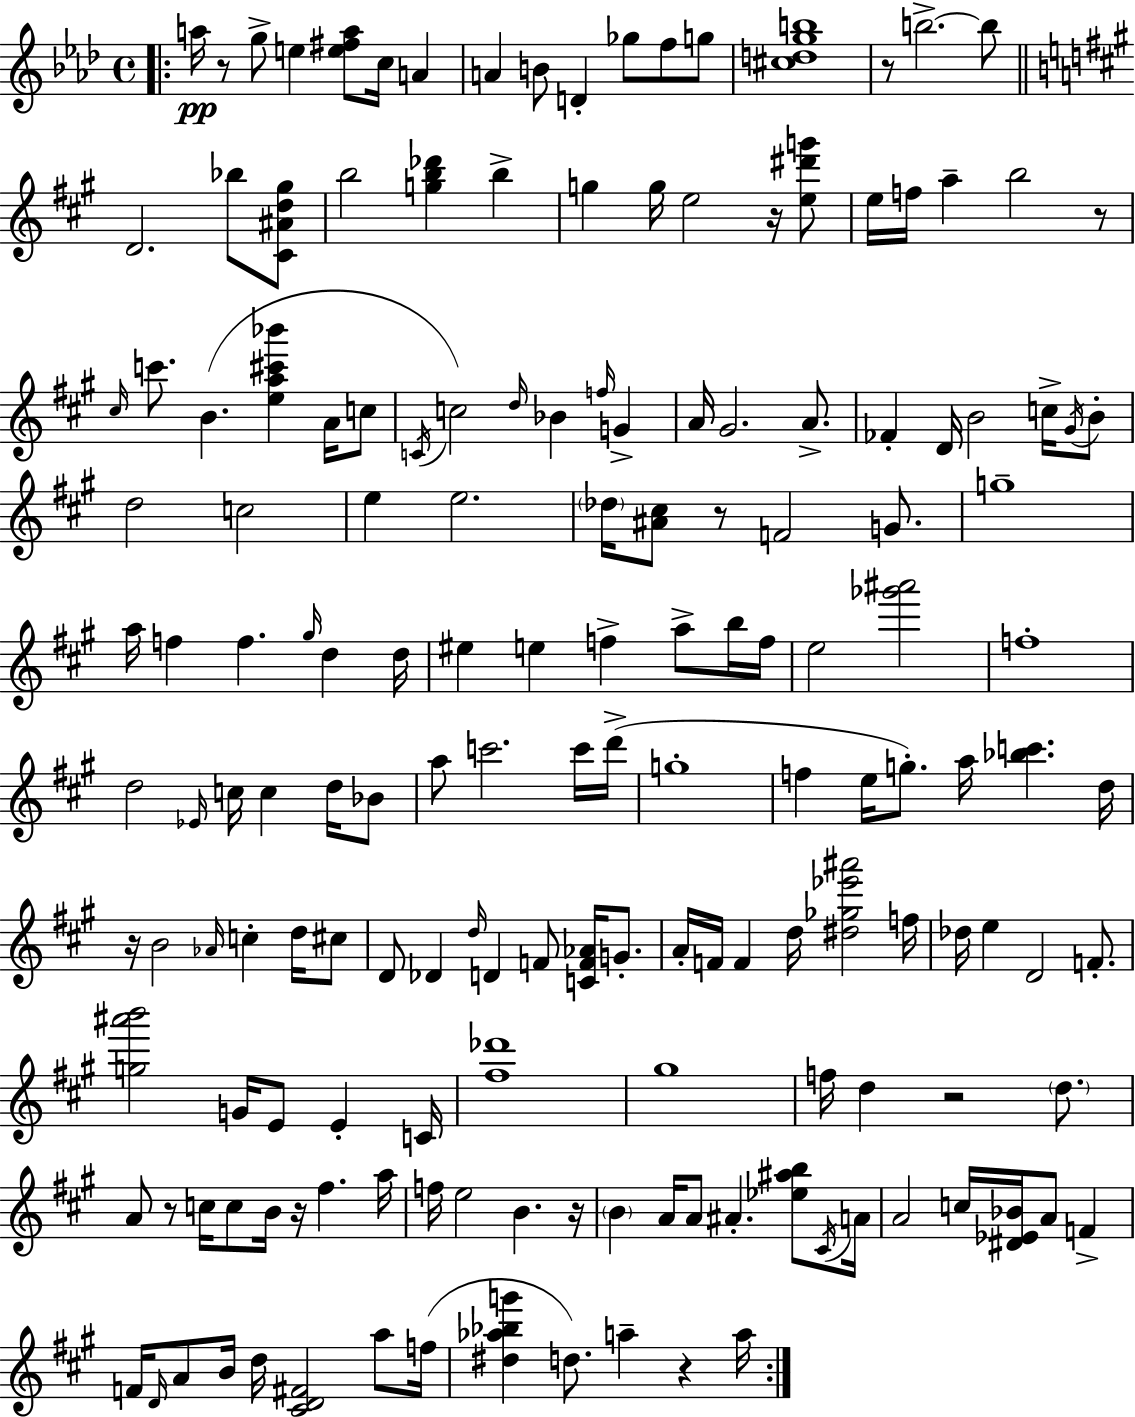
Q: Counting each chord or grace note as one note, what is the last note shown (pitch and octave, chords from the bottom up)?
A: A5